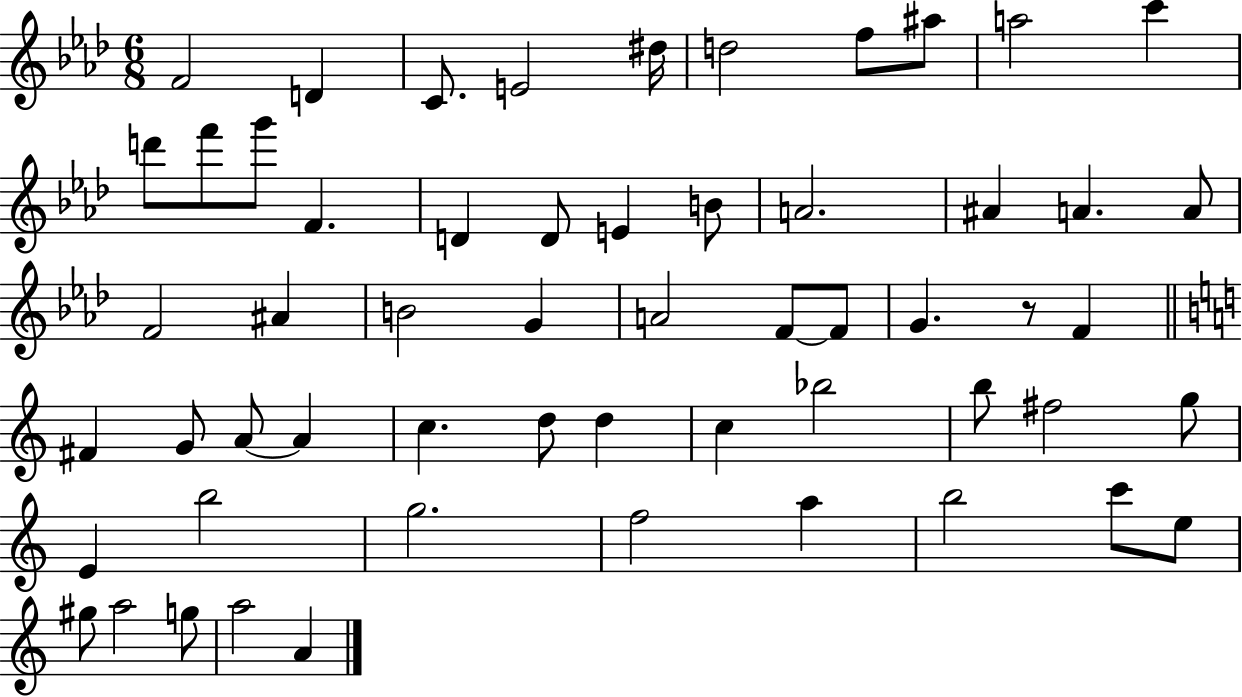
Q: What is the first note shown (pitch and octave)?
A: F4